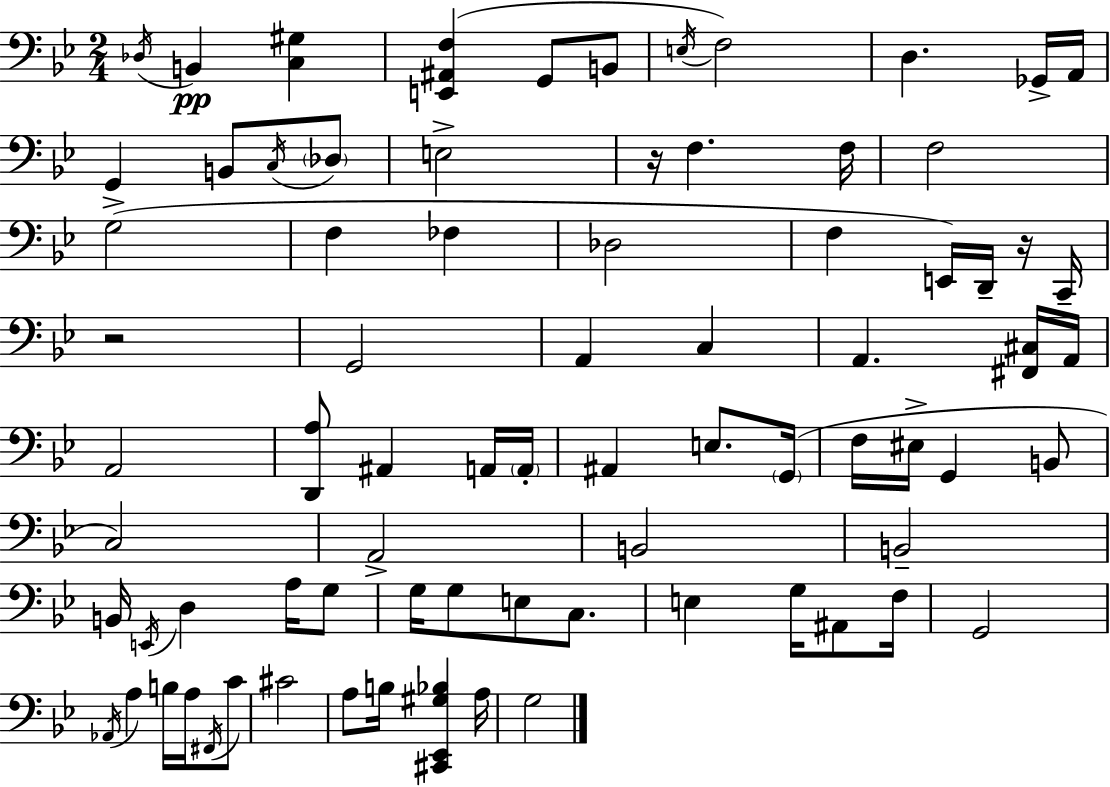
X:1
T:
M:2/4
L:1/8
K:Gm clef=bass
{/_D,/2} !pp!=B,,2 [C,^G,]2 | ([=E,,^A,,F,]2 G,, =B,, | {/=E,/2} F,4) | D,3 !accent!_G,,/2 A,,/2 |
G,,2 =B,, {/C,/2} _D, | !accent!=E,4 | z/2 F,3 F,/2 | F,4 |
(!accent!G,4 | F,2 _F,2 | _D,4 | F,2 =E,,/2) !tenuto!D,,/2 z/2 !tenuto!C,,/2 |
z4 | G,,4 | A,,2 C,2 | A,,3 [^F,,^C,]/2 A,,/2 |
A,,4 | [D,,A,] ^A,,2 =A,,/2 .=A,,/2 | ^A,,2 =E,3/2 (G,,/2 | F,/2 !accent!^E,/2 G,,2 =B,, |
C,4) | !accent!A,,4 | =B,,4 | !tenuto!=B,,4 |
=B,,/2 {/=E,,/2} D,2 A,/2 G, | G,/2 G, =E, C,3/2 | =E,2 G,/2 ^A,, F,/2 | G,,4 |
{/_A,,/2} =A,2 =B,/2 =A,/2 {/^F,,/2} C | ^C4 | A, =B,/2 [^C,,E,,^G,_B,]2 A,/2 | G,4 |]